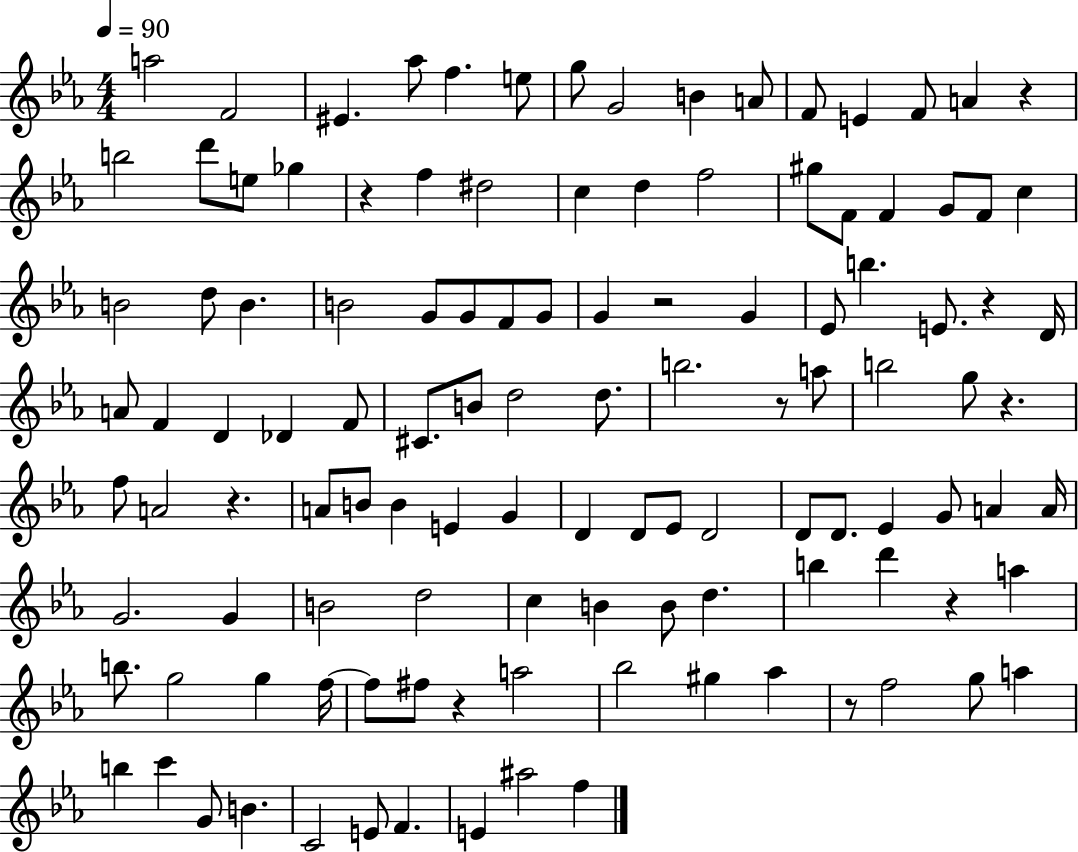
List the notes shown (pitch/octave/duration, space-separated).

A5/h F4/h E#4/q. Ab5/e F5/q. E5/e G5/e G4/h B4/q A4/e F4/e E4/q F4/e A4/q R/q B5/h D6/e E5/e Gb5/q R/q F5/q D#5/h C5/q D5/q F5/h G#5/e F4/e F4/q G4/e F4/e C5/q B4/h D5/e B4/q. B4/h G4/e G4/e F4/e G4/e G4/q R/h G4/q Eb4/e B5/q. E4/e. R/q D4/s A4/e F4/q D4/q Db4/q F4/e C#4/e. B4/e D5/h D5/e. B5/h. R/e A5/e B5/h G5/e R/q. F5/e A4/h R/q. A4/e B4/e B4/q E4/q G4/q D4/q D4/e Eb4/e D4/h D4/e D4/e. Eb4/q G4/e A4/q A4/s G4/h. G4/q B4/h D5/h C5/q B4/q B4/e D5/q. B5/q D6/q R/q A5/q B5/e. G5/h G5/q F5/s F5/e F#5/e R/q A5/h Bb5/h G#5/q Ab5/q R/e F5/h G5/e A5/q B5/q C6/q G4/e B4/q. C4/h E4/e F4/q. E4/q A#5/h F5/q